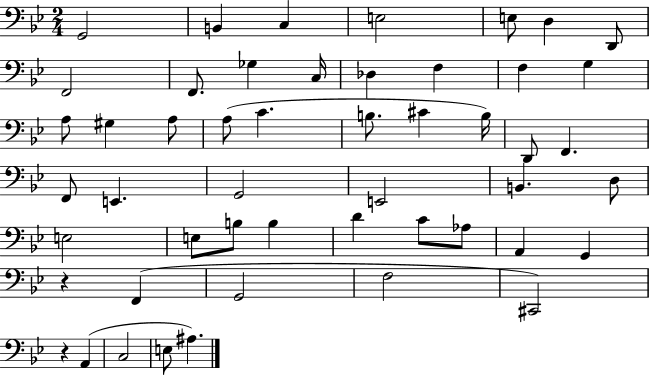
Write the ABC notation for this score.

X:1
T:
M:2/4
L:1/8
K:Bb clef=bass
G,,4 | =B,,2 C,2 | =E,4 | =E, D,2 D,, |
F,,4 | F,,3/2 _G,2 C,/2 | _D,2 F,2 | F,2 G,2 |
A, ^G,2 A, | (A, C3 | =B,3/2 ^C2 =B,/2) | D,, F,,3 |
F,, =E,,3 | G,,4 | =E,,4 | =B,,3 D, |
=E,4 | =E, =B, =B,2 | D2 C _A, | A,,2 G,,2 |
z2 (F,,2 | G,,4 | F,4 | ^C,,4) |
z2 (A,,2 | C,4 | =E, ^A,3) |]